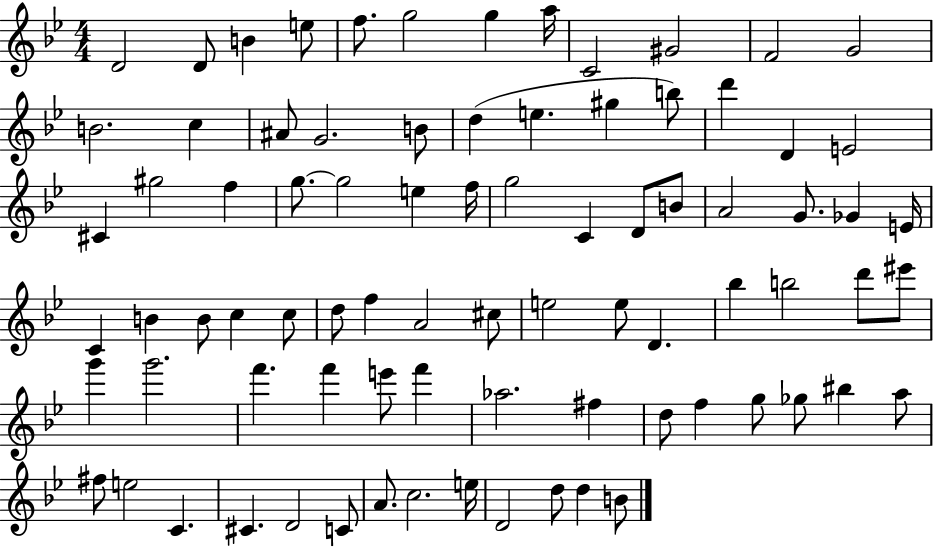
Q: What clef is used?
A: treble